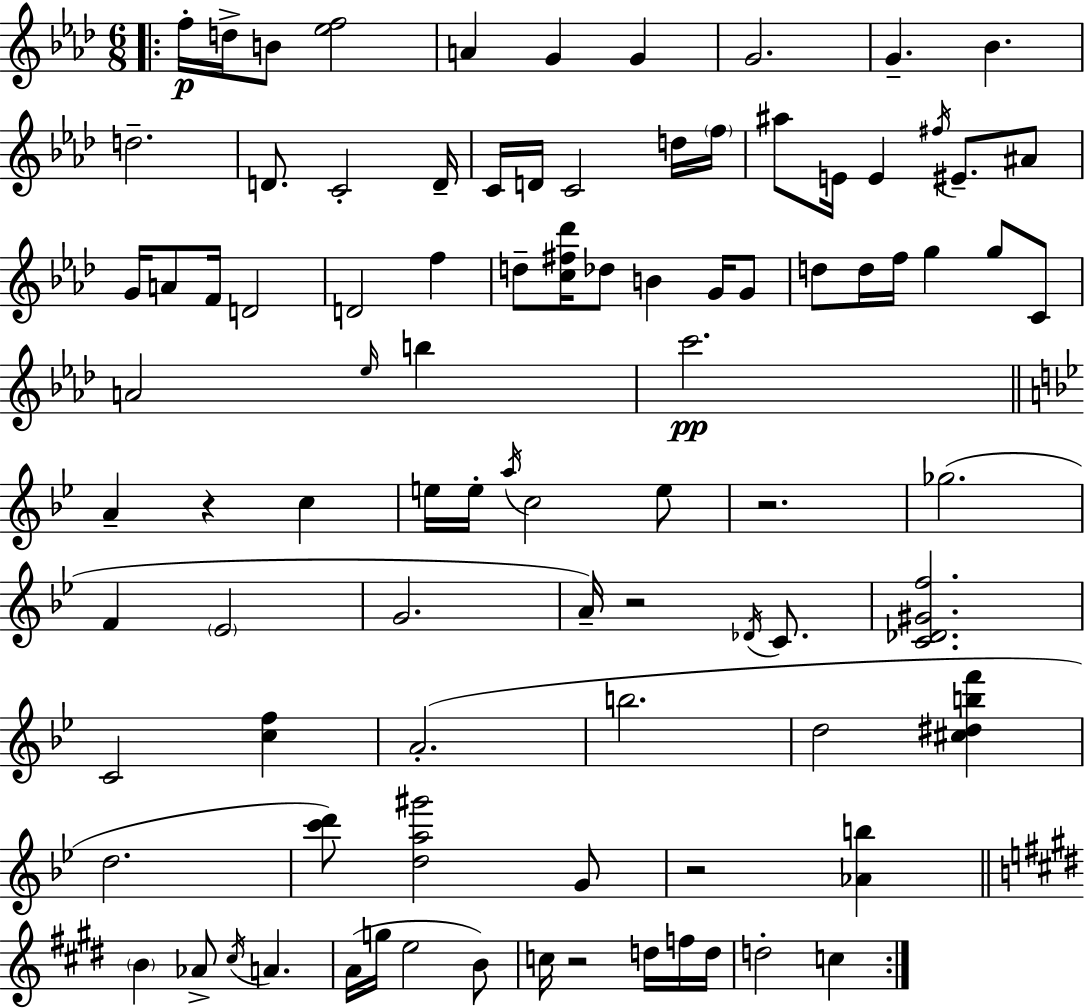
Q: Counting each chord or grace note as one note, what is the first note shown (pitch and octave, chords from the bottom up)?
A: F5